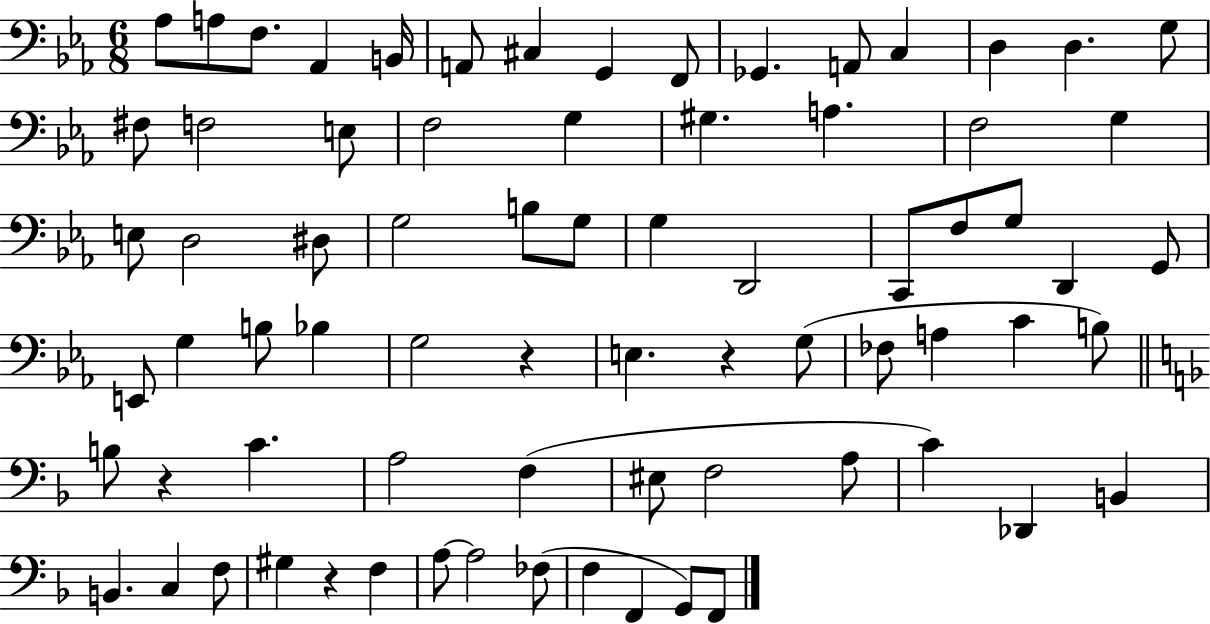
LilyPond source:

{
  \clef bass
  \numericTimeSignature
  \time 6/8
  \key ees \major
  aes8 a8 f8. aes,4 b,16 | a,8 cis4 g,4 f,8 | ges,4. a,8 c4 | d4 d4. g8 | \break fis8 f2 e8 | f2 g4 | gis4. a4. | f2 g4 | \break e8 d2 dis8 | g2 b8 g8 | g4 d,2 | c,8 f8 g8 d,4 g,8 | \break e,8 g4 b8 bes4 | g2 r4 | e4. r4 g8( | fes8 a4 c'4 b8) | \break \bar "||" \break \key d \minor b8 r4 c'4. | a2 f4( | eis8 f2 a8 | c'4) des,4 b,4 | \break b,4. c4 f8 | gis4 r4 f4 | a8~ a2 fes8( | f4 f,4 g,8) f,8 | \break \bar "|."
}